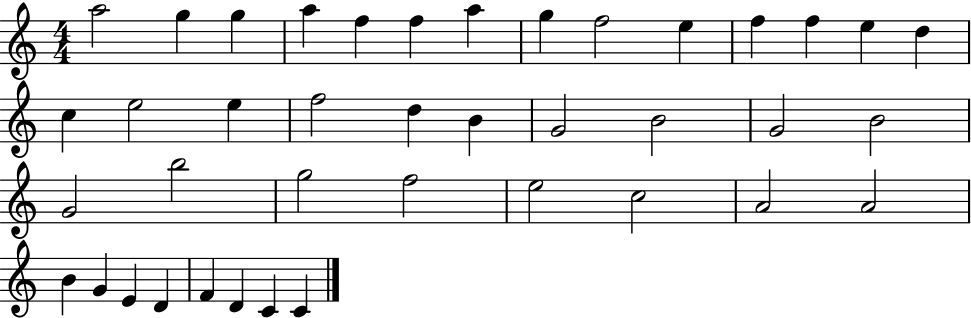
{
  \clef treble
  \numericTimeSignature
  \time 4/4
  \key c \major
  a''2 g''4 g''4 | a''4 f''4 f''4 a''4 | g''4 f''2 e''4 | f''4 f''4 e''4 d''4 | \break c''4 e''2 e''4 | f''2 d''4 b'4 | g'2 b'2 | g'2 b'2 | \break g'2 b''2 | g''2 f''2 | e''2 c''2 | a'2 a'2 | \break b'4 g'4 e'4 d'4 | f'4 d'4 c'4 c'4 | \bar "|."
}